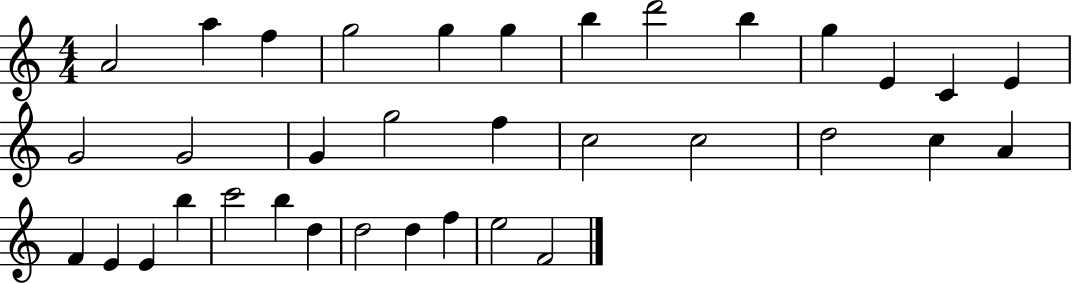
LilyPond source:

{
  \clef treble
  \numericTimeSignature
  \time 4/4
  \key c \major
  a'2 a''4 f''4 | g''2 g''4 g''4 | b''4 d'''2 b''4 | g''4 e'4 c'4 e'4 | \break g'2 g'2 | g'4 g''2 f''4 | c''2 c''2 | d''2 c''4 a'4 | \break f'4 e'4 e'4 b''4 | c'''2 b''4 d''4 | d''2 d''4 f''4 | e''2 f'2 | \break \bar "|."
}